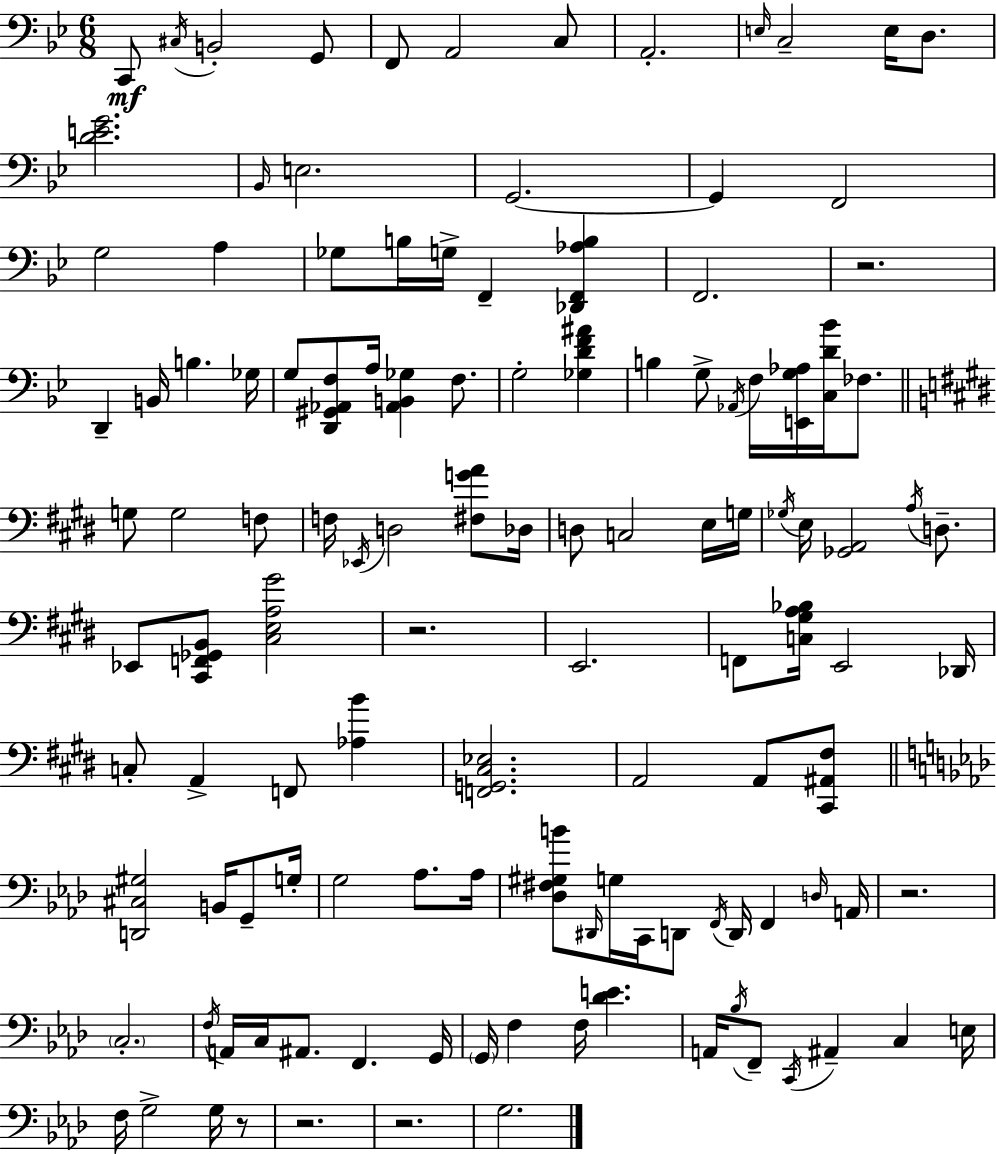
{
  \clef bass
  \numericTimeSignature
  \time 6/8
  \key bes \major
  c,8\mf \acciaccatura { cis16 } b,2-. g,8 | f,8 a,2 c8 | a,2.-. | \grace { e16 } c2-- e16 d8. | \break <d' e' g'>2. | \grace { bes,16 } e2. | g,2.~ | g,4 f,2 | \break g2 a4 | ges8 b16 g16-> f,4-- <des, f, aes b>4 | f,2. | r2. | \break d,4-- b,16 b4. ges16 | g8 <d, gis, aes, f>8 a16 <aes, b, ges>4 f8. | g2-. <ges d' f' ais'>4 | b4 g8-> \acciaccatura { aes,16 } f16 <e, g aes>16 <c d' bes'>16 fes8. | \break \bar "||" \break \key e \major g8 g2 f8 | f16 \acciaccatura { ees,16 } d2 <fis g' a'>8 des16 | d8 c2 e16 g16 | \acciaccatura { ges16 } e16 <ges, a,>2 \acciaccatura { a16 } d8.-- | \break ees,8 <cis, f, ges, b,>8 <cis e a gis'>2 | r2. | e,2. | f,8 <c gis a bes>16 e,2 des,16 | \break c8-. a,4-> f,8 <aes b'>4 | <f, g, cis ees>2. | a,2 a,8 <cis, ais, fis>8 | \bar "||" \break \key aes \major <d, cis gis>2 b,16 g,8-- g16-. | g2 aes8. aes16 | <des fis gis b'>8 \grace { dis,16 } g16 c,16 d,8 \acciaccatura { f,16 } d,16 f,4 \grace { d16 } a,16 | r2. | \break \parenthesize c2.-. | \acciaccatura { f16 } a,16 c16 ais,8. f,4. g,16 | \parenthesize g,16 f4 f16 <des' e'>4. | a,16 \acciaccatura { bes16 } f,8-- \acciaccatura { c,16 } ais,4-- c4 e16 | \break f16 g2-> g16 r8 | r2. | r2. | g2. | \break \bar "|."
}